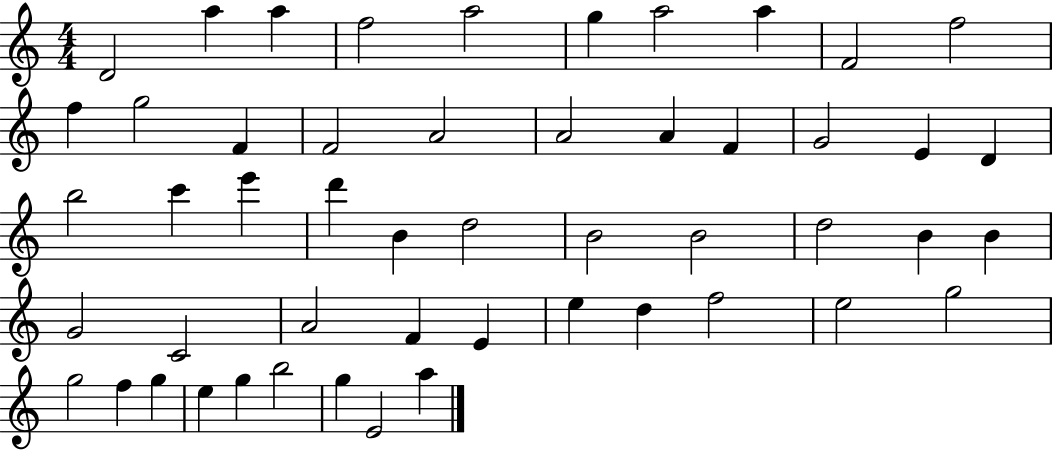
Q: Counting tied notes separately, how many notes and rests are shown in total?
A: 51